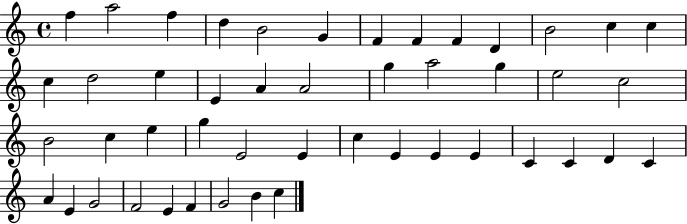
F5/q A5/h F5/q D5/q B4/h G4/q F4/q F4/q F4/q D4/q B4/h C5/q C5/q C5/q D5/h E5/q E4/q A4/q A4/h G5/q A5/h G5/q E5/h C5/h B4/h C5/q E5/q G5/q E4/h E4/q C5/q E4/q E4/q E4/q C4/q C4/q D4/q C4/q A4/q E4/q G4/h F4/h E4/q F4/q G4/h B4/q C5/q